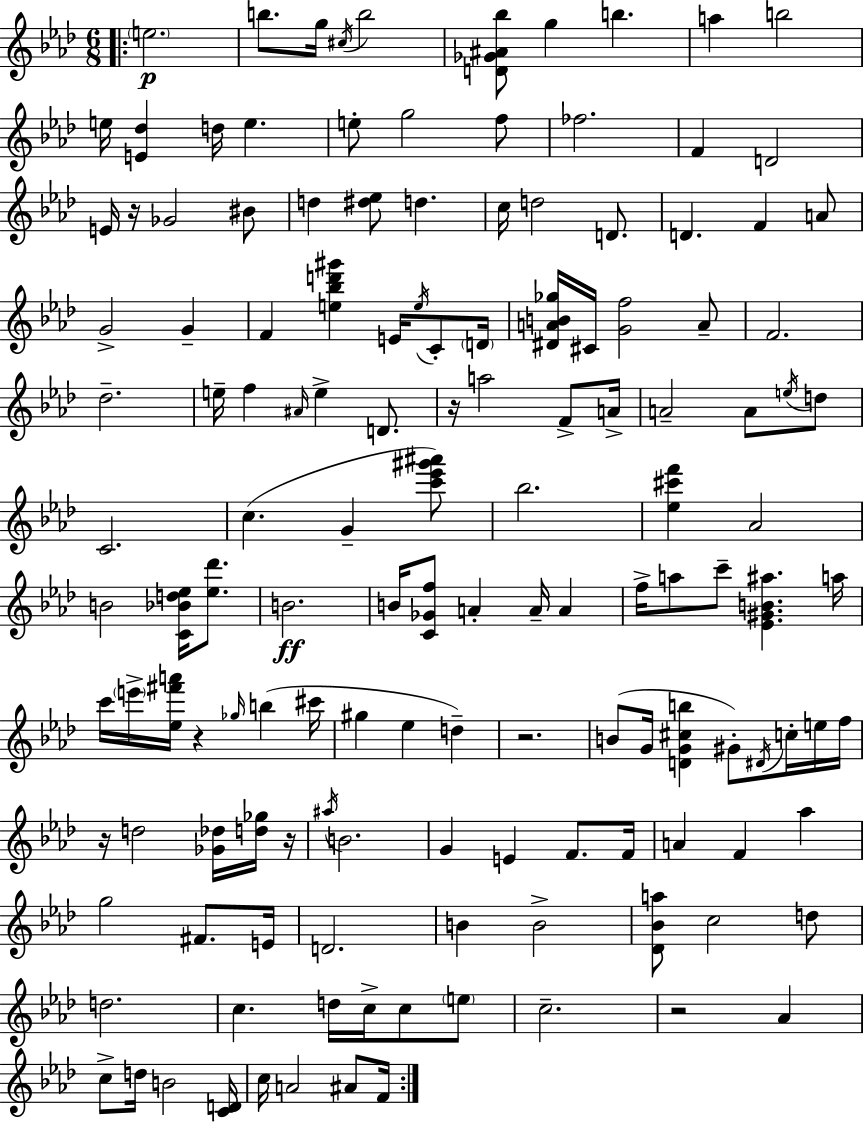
{
  \clef treble
  \numericTimeSignature
  \time 6/8
  \key f \minor
  \repeat volta 2 { \bar ".|:" \parenthesize e''2.\p | b''8. g''16 \acciaccatura { cis''16 } b''2 | <d' ges' ais' bes''>8 g''4 b''4. | a''4 b''2 | \break e''16 <e' des''>4 d''16 e''4. | e''8-. g''2 f''8 | fes''2. | f'4 d'2 | \break e'16 r16 ges'2 bis'8 | d''4 <dis'' ees''>8 d''4. | c''16 d''2 d'8. | d'4. f'4 a'8 | \break g'2-> g'4-- | f'4 <e'' bes'' d''' gis'''>4 e'16 \acciaccatura { e''16 } c'8-. \parenthesize d'16 | <dis' a' b' ges''>16 cis'16 <g' f''>2 a'8-- | f'2. | \break des''2.-- | e''16-- f''4 \grace { ais'16 } e''4-> d'8. | r16 a''2 f'8-> a'16-> | a'2-- a'8 \acciaccatura { e''16 } d''8 | \break c'2. | c''4.( g'4-- <c''' ees''' gis''' ais'''>8) | bes''2. | <ees'' cis''' f'''>4 aes'2 | \break b'2 <c' bes' d'' ees''>16 <ees'' des'''>8. | b'2.\ff | b'16 <c' ges' f''>8 a'4-. a'16-- a'4 | f''16-> a''8 c'''8-- <ees' gis' b' ais''>4. a''16 | \break c'''16 \parenthesize e'''16-> <ees'' fis''' a'''>16 r4 \grace { ges''16 } b''4( cis'''16 | gis''4 ees''4 d''4--) | r2. | b'8( g'16 <d' g' cis'' b''>4 gis'8-.) \acciaccatura { dis'16 } c''16-. e''16 f''16 | \break r16 d''2 <ges' des''>16 <d'' ges''>16 r16 | \acciaccatura { ais''16 } b'2. | g'4 e'4 f'8. f'16 | a'4 f'4 aes''4 | \break g''2 fis'8. e'16 | d'2. | b'4 b'2-> | <des' bes' a''>8 c''2 d''8 | \break d''2. | c''4. d''16 c''16-> c''8 \parenthesize e''8 | c''2.-- | r2 aes'4 | \break c''8-> d''16 b'2 <c' d'>16 | c''16 a'2 ais'8 f'16 | }
}